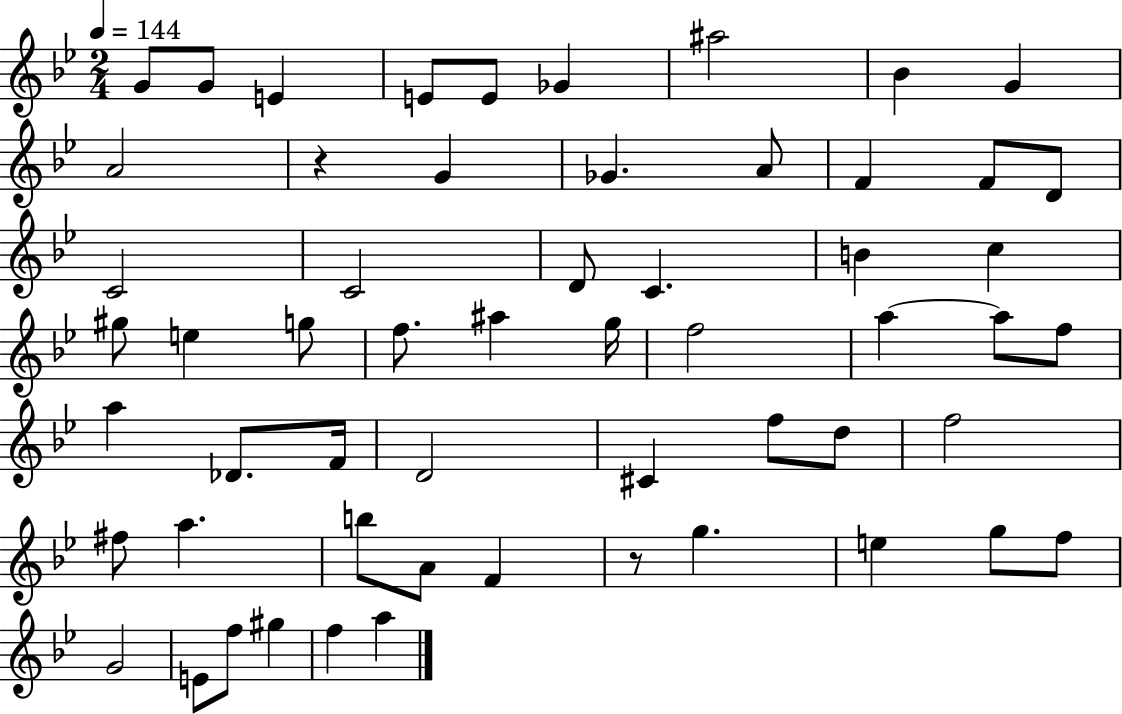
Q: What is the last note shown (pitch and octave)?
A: A5